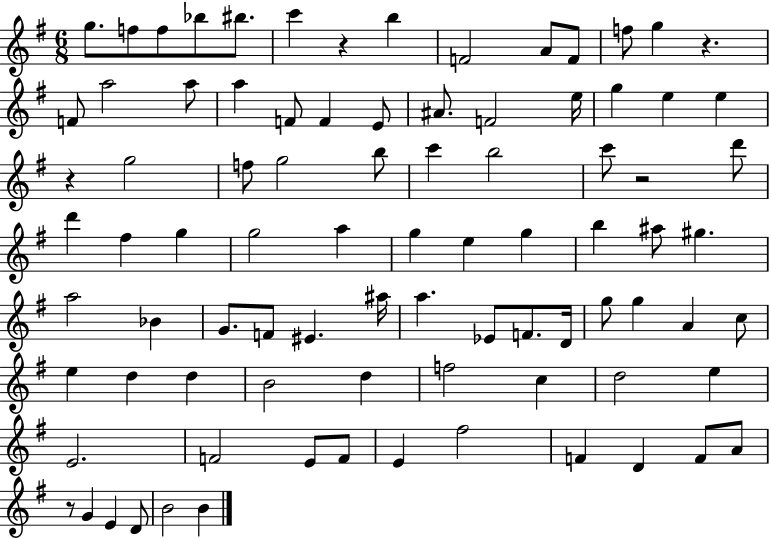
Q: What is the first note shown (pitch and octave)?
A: G5